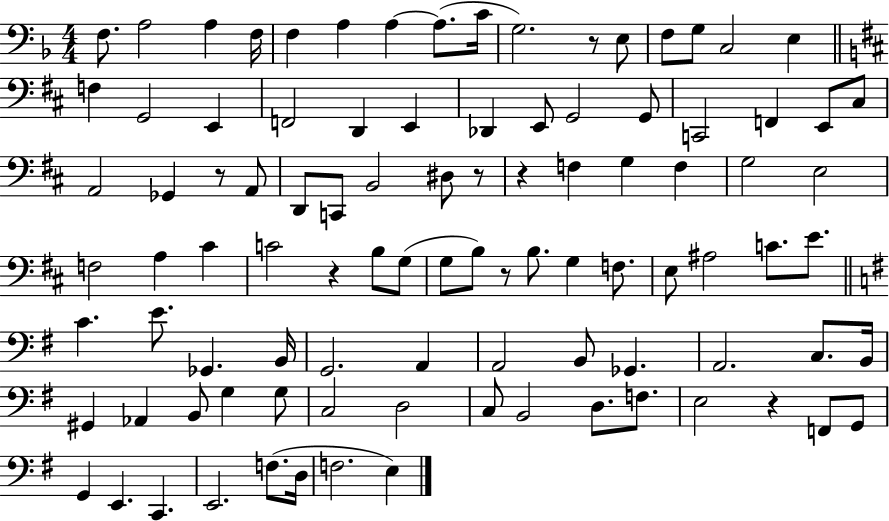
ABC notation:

X:1
T:
M:4/4
L:1/8
K:F clef=bass
F,3/2 A,4 A,2 F,/2 | F,2 A,2 A,2- (A,3/2 C/2 | G,6) z E, | F, G, C,4 E,2 ||
K:Bm clef=bass
=F,2 G,,4 E,,2 | =F,,4 D,,2 E,,2 | _D,,2 E,, G,,4 G,, | =C,,4 =F,,2 E,, ^C, |
A,,4 _G,,2 z A,, | D,, =C,, B,,4 ^D, z | z2 =F,2 G,2 =F,2 | G,4 E,4 |
=F,4 A,2 C2 | =C4 z2 B, (G, | G, B,) z B,3/2 G,2 =F,3/2 | E, ^A,4 =C3/2 E3/2 ||
K:G clef=bass
C3 E3/2 _G,,3 B,,/2 | G,,6 A,,2 | A,,4 B,, _G,,3 | A,,6 C,3/2 B,,/2 |
^G,,2 _A,,2 B,, =G,2 =G, | C,4 D,4 | C, B,,4 D,3/2 =F,3/2 | E,4 z2 =F,, G,, |
G,,2 E,,3 C,,3 | E,,6 (=F,3/2 D,/2 | =F,6 E,2) |]